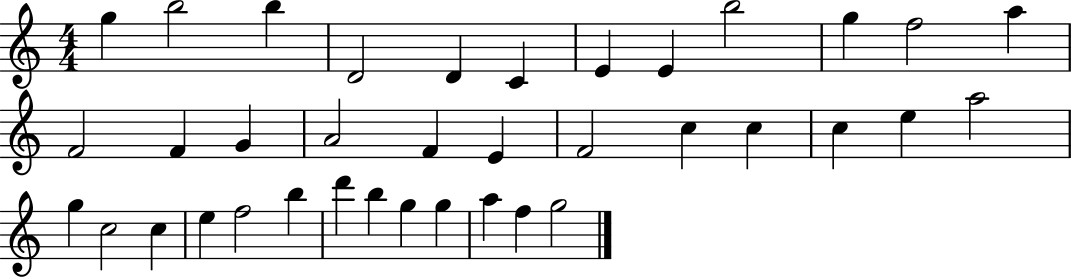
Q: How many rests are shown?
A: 0